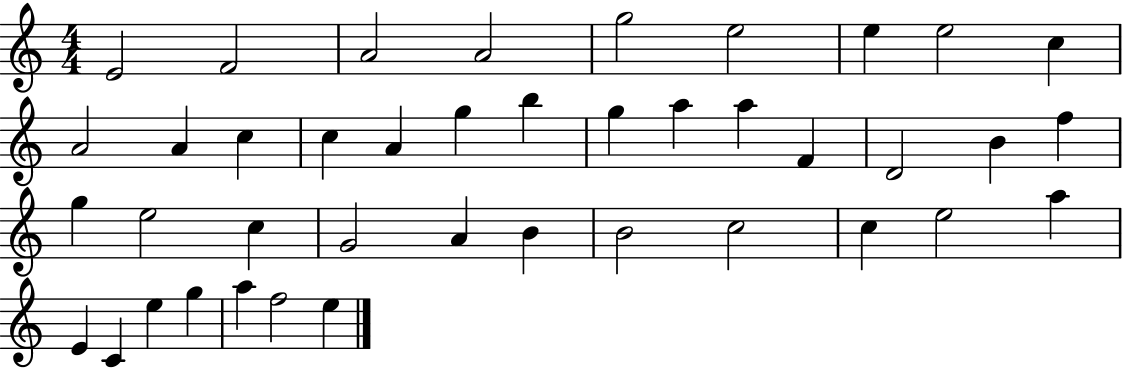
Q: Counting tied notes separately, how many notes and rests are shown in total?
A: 41